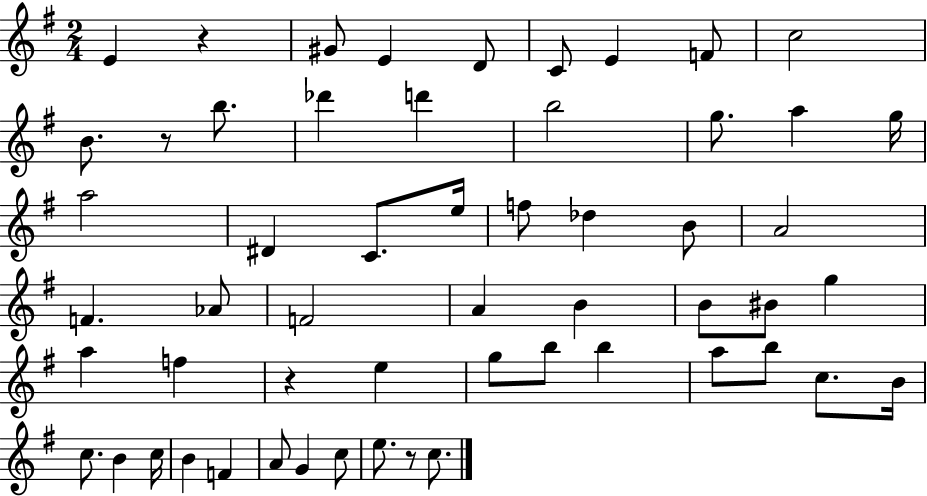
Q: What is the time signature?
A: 2/4